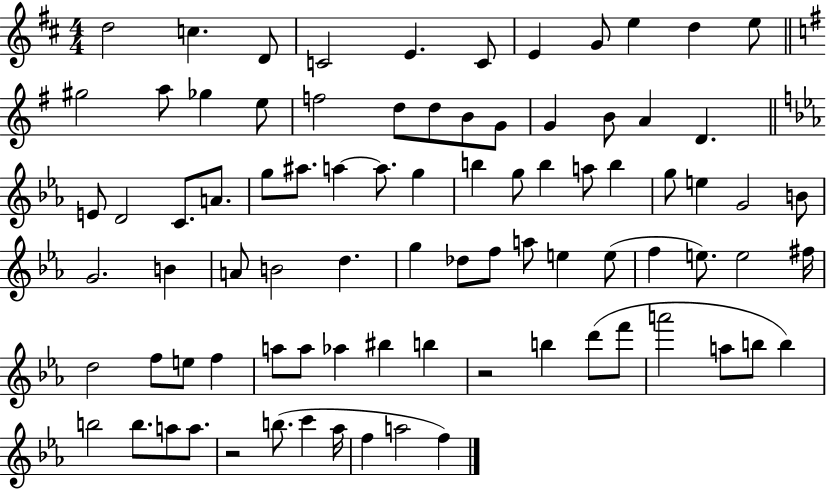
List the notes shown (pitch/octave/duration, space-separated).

D5/h C5/q. D4/e C4/h E4/q. C4/e E4/q G4/e E5/q D5/q E5/e G#5/h A5/e Gb5/q E5/e F5/h D5/e D5/e B4/e G4/e G4/q B4/e A4/q D4/q. E4/e D4/h C4/e. A4/e. G5/e A#5/e. A5/q A5/e. G5/q B5/q G5/e B5/q A5/e B5/q G5/e E5/q G4/h B4/e G4/h. B4/q A4/e B4/h D5/q. G5/q Db5/e F5/e A5/e E5/q E5/e F5/q E5/e. E5/h F#5/s D5/h F5/e E5/e F5/q A5/e A5/e Ab5/q B#5/q B5/q R/h B5/q D6/e F6/e A6/h A5/e B5/e B5/q B5/h B5/e. A5/e A5/e. R/h B5/e. C6/q Ab5/s F5/q A5/h F5/q